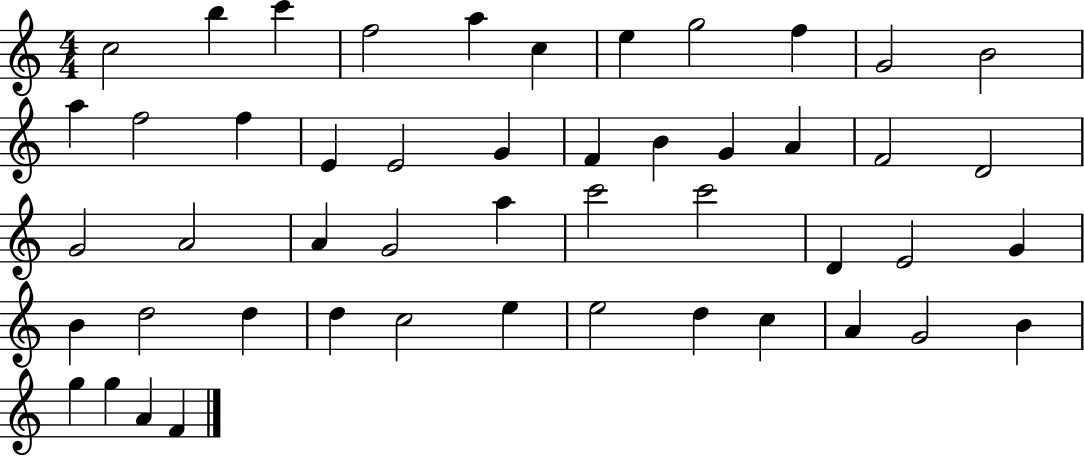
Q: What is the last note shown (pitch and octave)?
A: F4